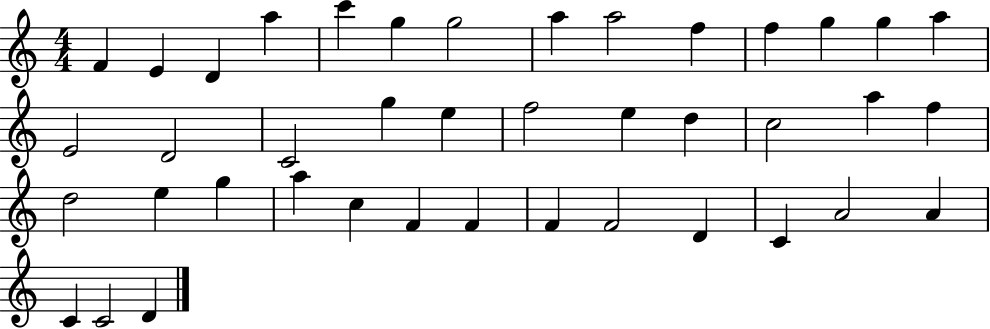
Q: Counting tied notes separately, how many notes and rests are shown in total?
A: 41